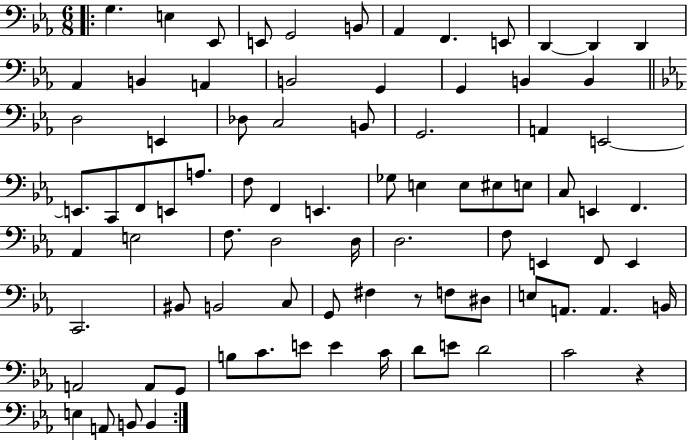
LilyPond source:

{
  \clef bass
  \numericTimeSignature
  \time 6/8
  \key ees \major
  \repeat volta 2 { \bar ".|:" g4. e4 ees,8 | e,8 g,2 b,8 | aes,4 f,4. e,8 | d,4~ d,4 d,4 | \break aes,4 b,4 a,4 | b,2 g,4 | g,4 b,4 b,4 | \bar "||" \break \key c \minor d2 e,4 | des8 c2 b,8 | g,2. | a,4 e,2~ | \break e,8. c,8 f,8 e,8 a8. | f8 f,4 e,4. | ges8 e4 e8 eis8 e8 | c8 e,4 f,4. | \break aes,4 e2 | f8. d2 d16 | d2. | f8 e,4 f,8 e,4 | \break c,2. | bis,8 b,2 c8 | g,8 fis4 r8 f8 dis8 | e8 a,8. a,4. b,16 | \break a,2 a,8 g,8 | b8 c'8. e'8 e'4 c'16 | d'8 e'8 d'2 | c'2 r4 | \break e4 a,8 b,8 b,4 | }
}